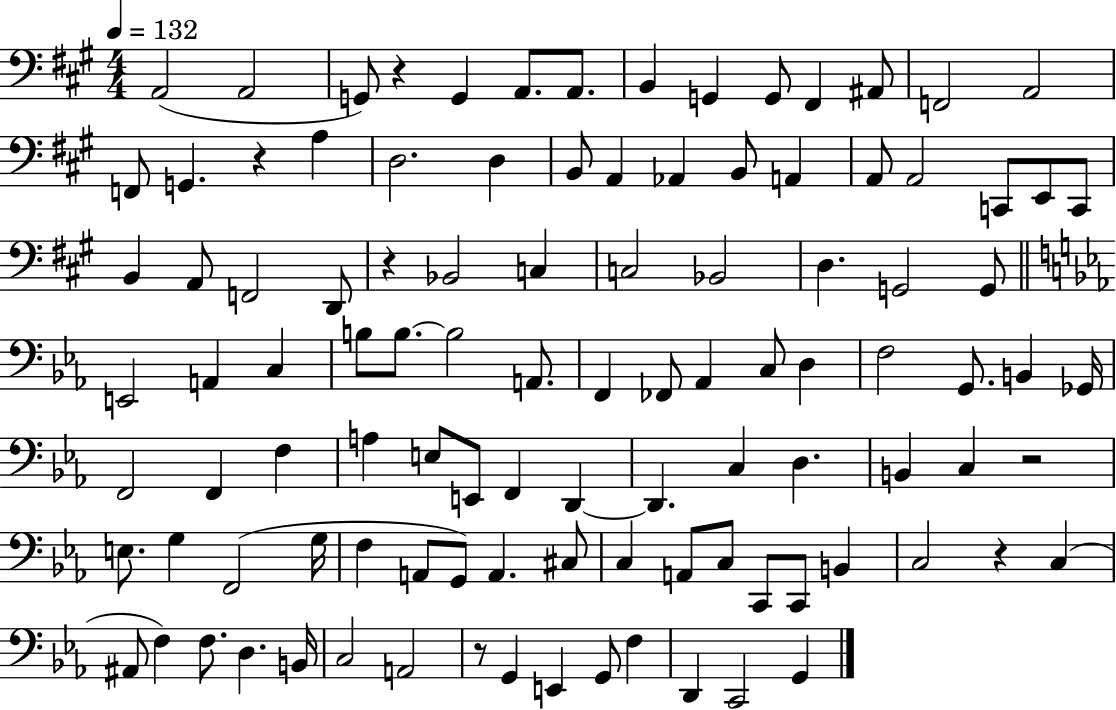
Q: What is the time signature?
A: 4/4